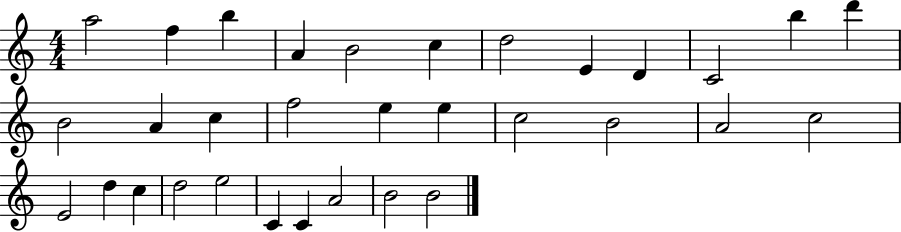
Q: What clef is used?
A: treble